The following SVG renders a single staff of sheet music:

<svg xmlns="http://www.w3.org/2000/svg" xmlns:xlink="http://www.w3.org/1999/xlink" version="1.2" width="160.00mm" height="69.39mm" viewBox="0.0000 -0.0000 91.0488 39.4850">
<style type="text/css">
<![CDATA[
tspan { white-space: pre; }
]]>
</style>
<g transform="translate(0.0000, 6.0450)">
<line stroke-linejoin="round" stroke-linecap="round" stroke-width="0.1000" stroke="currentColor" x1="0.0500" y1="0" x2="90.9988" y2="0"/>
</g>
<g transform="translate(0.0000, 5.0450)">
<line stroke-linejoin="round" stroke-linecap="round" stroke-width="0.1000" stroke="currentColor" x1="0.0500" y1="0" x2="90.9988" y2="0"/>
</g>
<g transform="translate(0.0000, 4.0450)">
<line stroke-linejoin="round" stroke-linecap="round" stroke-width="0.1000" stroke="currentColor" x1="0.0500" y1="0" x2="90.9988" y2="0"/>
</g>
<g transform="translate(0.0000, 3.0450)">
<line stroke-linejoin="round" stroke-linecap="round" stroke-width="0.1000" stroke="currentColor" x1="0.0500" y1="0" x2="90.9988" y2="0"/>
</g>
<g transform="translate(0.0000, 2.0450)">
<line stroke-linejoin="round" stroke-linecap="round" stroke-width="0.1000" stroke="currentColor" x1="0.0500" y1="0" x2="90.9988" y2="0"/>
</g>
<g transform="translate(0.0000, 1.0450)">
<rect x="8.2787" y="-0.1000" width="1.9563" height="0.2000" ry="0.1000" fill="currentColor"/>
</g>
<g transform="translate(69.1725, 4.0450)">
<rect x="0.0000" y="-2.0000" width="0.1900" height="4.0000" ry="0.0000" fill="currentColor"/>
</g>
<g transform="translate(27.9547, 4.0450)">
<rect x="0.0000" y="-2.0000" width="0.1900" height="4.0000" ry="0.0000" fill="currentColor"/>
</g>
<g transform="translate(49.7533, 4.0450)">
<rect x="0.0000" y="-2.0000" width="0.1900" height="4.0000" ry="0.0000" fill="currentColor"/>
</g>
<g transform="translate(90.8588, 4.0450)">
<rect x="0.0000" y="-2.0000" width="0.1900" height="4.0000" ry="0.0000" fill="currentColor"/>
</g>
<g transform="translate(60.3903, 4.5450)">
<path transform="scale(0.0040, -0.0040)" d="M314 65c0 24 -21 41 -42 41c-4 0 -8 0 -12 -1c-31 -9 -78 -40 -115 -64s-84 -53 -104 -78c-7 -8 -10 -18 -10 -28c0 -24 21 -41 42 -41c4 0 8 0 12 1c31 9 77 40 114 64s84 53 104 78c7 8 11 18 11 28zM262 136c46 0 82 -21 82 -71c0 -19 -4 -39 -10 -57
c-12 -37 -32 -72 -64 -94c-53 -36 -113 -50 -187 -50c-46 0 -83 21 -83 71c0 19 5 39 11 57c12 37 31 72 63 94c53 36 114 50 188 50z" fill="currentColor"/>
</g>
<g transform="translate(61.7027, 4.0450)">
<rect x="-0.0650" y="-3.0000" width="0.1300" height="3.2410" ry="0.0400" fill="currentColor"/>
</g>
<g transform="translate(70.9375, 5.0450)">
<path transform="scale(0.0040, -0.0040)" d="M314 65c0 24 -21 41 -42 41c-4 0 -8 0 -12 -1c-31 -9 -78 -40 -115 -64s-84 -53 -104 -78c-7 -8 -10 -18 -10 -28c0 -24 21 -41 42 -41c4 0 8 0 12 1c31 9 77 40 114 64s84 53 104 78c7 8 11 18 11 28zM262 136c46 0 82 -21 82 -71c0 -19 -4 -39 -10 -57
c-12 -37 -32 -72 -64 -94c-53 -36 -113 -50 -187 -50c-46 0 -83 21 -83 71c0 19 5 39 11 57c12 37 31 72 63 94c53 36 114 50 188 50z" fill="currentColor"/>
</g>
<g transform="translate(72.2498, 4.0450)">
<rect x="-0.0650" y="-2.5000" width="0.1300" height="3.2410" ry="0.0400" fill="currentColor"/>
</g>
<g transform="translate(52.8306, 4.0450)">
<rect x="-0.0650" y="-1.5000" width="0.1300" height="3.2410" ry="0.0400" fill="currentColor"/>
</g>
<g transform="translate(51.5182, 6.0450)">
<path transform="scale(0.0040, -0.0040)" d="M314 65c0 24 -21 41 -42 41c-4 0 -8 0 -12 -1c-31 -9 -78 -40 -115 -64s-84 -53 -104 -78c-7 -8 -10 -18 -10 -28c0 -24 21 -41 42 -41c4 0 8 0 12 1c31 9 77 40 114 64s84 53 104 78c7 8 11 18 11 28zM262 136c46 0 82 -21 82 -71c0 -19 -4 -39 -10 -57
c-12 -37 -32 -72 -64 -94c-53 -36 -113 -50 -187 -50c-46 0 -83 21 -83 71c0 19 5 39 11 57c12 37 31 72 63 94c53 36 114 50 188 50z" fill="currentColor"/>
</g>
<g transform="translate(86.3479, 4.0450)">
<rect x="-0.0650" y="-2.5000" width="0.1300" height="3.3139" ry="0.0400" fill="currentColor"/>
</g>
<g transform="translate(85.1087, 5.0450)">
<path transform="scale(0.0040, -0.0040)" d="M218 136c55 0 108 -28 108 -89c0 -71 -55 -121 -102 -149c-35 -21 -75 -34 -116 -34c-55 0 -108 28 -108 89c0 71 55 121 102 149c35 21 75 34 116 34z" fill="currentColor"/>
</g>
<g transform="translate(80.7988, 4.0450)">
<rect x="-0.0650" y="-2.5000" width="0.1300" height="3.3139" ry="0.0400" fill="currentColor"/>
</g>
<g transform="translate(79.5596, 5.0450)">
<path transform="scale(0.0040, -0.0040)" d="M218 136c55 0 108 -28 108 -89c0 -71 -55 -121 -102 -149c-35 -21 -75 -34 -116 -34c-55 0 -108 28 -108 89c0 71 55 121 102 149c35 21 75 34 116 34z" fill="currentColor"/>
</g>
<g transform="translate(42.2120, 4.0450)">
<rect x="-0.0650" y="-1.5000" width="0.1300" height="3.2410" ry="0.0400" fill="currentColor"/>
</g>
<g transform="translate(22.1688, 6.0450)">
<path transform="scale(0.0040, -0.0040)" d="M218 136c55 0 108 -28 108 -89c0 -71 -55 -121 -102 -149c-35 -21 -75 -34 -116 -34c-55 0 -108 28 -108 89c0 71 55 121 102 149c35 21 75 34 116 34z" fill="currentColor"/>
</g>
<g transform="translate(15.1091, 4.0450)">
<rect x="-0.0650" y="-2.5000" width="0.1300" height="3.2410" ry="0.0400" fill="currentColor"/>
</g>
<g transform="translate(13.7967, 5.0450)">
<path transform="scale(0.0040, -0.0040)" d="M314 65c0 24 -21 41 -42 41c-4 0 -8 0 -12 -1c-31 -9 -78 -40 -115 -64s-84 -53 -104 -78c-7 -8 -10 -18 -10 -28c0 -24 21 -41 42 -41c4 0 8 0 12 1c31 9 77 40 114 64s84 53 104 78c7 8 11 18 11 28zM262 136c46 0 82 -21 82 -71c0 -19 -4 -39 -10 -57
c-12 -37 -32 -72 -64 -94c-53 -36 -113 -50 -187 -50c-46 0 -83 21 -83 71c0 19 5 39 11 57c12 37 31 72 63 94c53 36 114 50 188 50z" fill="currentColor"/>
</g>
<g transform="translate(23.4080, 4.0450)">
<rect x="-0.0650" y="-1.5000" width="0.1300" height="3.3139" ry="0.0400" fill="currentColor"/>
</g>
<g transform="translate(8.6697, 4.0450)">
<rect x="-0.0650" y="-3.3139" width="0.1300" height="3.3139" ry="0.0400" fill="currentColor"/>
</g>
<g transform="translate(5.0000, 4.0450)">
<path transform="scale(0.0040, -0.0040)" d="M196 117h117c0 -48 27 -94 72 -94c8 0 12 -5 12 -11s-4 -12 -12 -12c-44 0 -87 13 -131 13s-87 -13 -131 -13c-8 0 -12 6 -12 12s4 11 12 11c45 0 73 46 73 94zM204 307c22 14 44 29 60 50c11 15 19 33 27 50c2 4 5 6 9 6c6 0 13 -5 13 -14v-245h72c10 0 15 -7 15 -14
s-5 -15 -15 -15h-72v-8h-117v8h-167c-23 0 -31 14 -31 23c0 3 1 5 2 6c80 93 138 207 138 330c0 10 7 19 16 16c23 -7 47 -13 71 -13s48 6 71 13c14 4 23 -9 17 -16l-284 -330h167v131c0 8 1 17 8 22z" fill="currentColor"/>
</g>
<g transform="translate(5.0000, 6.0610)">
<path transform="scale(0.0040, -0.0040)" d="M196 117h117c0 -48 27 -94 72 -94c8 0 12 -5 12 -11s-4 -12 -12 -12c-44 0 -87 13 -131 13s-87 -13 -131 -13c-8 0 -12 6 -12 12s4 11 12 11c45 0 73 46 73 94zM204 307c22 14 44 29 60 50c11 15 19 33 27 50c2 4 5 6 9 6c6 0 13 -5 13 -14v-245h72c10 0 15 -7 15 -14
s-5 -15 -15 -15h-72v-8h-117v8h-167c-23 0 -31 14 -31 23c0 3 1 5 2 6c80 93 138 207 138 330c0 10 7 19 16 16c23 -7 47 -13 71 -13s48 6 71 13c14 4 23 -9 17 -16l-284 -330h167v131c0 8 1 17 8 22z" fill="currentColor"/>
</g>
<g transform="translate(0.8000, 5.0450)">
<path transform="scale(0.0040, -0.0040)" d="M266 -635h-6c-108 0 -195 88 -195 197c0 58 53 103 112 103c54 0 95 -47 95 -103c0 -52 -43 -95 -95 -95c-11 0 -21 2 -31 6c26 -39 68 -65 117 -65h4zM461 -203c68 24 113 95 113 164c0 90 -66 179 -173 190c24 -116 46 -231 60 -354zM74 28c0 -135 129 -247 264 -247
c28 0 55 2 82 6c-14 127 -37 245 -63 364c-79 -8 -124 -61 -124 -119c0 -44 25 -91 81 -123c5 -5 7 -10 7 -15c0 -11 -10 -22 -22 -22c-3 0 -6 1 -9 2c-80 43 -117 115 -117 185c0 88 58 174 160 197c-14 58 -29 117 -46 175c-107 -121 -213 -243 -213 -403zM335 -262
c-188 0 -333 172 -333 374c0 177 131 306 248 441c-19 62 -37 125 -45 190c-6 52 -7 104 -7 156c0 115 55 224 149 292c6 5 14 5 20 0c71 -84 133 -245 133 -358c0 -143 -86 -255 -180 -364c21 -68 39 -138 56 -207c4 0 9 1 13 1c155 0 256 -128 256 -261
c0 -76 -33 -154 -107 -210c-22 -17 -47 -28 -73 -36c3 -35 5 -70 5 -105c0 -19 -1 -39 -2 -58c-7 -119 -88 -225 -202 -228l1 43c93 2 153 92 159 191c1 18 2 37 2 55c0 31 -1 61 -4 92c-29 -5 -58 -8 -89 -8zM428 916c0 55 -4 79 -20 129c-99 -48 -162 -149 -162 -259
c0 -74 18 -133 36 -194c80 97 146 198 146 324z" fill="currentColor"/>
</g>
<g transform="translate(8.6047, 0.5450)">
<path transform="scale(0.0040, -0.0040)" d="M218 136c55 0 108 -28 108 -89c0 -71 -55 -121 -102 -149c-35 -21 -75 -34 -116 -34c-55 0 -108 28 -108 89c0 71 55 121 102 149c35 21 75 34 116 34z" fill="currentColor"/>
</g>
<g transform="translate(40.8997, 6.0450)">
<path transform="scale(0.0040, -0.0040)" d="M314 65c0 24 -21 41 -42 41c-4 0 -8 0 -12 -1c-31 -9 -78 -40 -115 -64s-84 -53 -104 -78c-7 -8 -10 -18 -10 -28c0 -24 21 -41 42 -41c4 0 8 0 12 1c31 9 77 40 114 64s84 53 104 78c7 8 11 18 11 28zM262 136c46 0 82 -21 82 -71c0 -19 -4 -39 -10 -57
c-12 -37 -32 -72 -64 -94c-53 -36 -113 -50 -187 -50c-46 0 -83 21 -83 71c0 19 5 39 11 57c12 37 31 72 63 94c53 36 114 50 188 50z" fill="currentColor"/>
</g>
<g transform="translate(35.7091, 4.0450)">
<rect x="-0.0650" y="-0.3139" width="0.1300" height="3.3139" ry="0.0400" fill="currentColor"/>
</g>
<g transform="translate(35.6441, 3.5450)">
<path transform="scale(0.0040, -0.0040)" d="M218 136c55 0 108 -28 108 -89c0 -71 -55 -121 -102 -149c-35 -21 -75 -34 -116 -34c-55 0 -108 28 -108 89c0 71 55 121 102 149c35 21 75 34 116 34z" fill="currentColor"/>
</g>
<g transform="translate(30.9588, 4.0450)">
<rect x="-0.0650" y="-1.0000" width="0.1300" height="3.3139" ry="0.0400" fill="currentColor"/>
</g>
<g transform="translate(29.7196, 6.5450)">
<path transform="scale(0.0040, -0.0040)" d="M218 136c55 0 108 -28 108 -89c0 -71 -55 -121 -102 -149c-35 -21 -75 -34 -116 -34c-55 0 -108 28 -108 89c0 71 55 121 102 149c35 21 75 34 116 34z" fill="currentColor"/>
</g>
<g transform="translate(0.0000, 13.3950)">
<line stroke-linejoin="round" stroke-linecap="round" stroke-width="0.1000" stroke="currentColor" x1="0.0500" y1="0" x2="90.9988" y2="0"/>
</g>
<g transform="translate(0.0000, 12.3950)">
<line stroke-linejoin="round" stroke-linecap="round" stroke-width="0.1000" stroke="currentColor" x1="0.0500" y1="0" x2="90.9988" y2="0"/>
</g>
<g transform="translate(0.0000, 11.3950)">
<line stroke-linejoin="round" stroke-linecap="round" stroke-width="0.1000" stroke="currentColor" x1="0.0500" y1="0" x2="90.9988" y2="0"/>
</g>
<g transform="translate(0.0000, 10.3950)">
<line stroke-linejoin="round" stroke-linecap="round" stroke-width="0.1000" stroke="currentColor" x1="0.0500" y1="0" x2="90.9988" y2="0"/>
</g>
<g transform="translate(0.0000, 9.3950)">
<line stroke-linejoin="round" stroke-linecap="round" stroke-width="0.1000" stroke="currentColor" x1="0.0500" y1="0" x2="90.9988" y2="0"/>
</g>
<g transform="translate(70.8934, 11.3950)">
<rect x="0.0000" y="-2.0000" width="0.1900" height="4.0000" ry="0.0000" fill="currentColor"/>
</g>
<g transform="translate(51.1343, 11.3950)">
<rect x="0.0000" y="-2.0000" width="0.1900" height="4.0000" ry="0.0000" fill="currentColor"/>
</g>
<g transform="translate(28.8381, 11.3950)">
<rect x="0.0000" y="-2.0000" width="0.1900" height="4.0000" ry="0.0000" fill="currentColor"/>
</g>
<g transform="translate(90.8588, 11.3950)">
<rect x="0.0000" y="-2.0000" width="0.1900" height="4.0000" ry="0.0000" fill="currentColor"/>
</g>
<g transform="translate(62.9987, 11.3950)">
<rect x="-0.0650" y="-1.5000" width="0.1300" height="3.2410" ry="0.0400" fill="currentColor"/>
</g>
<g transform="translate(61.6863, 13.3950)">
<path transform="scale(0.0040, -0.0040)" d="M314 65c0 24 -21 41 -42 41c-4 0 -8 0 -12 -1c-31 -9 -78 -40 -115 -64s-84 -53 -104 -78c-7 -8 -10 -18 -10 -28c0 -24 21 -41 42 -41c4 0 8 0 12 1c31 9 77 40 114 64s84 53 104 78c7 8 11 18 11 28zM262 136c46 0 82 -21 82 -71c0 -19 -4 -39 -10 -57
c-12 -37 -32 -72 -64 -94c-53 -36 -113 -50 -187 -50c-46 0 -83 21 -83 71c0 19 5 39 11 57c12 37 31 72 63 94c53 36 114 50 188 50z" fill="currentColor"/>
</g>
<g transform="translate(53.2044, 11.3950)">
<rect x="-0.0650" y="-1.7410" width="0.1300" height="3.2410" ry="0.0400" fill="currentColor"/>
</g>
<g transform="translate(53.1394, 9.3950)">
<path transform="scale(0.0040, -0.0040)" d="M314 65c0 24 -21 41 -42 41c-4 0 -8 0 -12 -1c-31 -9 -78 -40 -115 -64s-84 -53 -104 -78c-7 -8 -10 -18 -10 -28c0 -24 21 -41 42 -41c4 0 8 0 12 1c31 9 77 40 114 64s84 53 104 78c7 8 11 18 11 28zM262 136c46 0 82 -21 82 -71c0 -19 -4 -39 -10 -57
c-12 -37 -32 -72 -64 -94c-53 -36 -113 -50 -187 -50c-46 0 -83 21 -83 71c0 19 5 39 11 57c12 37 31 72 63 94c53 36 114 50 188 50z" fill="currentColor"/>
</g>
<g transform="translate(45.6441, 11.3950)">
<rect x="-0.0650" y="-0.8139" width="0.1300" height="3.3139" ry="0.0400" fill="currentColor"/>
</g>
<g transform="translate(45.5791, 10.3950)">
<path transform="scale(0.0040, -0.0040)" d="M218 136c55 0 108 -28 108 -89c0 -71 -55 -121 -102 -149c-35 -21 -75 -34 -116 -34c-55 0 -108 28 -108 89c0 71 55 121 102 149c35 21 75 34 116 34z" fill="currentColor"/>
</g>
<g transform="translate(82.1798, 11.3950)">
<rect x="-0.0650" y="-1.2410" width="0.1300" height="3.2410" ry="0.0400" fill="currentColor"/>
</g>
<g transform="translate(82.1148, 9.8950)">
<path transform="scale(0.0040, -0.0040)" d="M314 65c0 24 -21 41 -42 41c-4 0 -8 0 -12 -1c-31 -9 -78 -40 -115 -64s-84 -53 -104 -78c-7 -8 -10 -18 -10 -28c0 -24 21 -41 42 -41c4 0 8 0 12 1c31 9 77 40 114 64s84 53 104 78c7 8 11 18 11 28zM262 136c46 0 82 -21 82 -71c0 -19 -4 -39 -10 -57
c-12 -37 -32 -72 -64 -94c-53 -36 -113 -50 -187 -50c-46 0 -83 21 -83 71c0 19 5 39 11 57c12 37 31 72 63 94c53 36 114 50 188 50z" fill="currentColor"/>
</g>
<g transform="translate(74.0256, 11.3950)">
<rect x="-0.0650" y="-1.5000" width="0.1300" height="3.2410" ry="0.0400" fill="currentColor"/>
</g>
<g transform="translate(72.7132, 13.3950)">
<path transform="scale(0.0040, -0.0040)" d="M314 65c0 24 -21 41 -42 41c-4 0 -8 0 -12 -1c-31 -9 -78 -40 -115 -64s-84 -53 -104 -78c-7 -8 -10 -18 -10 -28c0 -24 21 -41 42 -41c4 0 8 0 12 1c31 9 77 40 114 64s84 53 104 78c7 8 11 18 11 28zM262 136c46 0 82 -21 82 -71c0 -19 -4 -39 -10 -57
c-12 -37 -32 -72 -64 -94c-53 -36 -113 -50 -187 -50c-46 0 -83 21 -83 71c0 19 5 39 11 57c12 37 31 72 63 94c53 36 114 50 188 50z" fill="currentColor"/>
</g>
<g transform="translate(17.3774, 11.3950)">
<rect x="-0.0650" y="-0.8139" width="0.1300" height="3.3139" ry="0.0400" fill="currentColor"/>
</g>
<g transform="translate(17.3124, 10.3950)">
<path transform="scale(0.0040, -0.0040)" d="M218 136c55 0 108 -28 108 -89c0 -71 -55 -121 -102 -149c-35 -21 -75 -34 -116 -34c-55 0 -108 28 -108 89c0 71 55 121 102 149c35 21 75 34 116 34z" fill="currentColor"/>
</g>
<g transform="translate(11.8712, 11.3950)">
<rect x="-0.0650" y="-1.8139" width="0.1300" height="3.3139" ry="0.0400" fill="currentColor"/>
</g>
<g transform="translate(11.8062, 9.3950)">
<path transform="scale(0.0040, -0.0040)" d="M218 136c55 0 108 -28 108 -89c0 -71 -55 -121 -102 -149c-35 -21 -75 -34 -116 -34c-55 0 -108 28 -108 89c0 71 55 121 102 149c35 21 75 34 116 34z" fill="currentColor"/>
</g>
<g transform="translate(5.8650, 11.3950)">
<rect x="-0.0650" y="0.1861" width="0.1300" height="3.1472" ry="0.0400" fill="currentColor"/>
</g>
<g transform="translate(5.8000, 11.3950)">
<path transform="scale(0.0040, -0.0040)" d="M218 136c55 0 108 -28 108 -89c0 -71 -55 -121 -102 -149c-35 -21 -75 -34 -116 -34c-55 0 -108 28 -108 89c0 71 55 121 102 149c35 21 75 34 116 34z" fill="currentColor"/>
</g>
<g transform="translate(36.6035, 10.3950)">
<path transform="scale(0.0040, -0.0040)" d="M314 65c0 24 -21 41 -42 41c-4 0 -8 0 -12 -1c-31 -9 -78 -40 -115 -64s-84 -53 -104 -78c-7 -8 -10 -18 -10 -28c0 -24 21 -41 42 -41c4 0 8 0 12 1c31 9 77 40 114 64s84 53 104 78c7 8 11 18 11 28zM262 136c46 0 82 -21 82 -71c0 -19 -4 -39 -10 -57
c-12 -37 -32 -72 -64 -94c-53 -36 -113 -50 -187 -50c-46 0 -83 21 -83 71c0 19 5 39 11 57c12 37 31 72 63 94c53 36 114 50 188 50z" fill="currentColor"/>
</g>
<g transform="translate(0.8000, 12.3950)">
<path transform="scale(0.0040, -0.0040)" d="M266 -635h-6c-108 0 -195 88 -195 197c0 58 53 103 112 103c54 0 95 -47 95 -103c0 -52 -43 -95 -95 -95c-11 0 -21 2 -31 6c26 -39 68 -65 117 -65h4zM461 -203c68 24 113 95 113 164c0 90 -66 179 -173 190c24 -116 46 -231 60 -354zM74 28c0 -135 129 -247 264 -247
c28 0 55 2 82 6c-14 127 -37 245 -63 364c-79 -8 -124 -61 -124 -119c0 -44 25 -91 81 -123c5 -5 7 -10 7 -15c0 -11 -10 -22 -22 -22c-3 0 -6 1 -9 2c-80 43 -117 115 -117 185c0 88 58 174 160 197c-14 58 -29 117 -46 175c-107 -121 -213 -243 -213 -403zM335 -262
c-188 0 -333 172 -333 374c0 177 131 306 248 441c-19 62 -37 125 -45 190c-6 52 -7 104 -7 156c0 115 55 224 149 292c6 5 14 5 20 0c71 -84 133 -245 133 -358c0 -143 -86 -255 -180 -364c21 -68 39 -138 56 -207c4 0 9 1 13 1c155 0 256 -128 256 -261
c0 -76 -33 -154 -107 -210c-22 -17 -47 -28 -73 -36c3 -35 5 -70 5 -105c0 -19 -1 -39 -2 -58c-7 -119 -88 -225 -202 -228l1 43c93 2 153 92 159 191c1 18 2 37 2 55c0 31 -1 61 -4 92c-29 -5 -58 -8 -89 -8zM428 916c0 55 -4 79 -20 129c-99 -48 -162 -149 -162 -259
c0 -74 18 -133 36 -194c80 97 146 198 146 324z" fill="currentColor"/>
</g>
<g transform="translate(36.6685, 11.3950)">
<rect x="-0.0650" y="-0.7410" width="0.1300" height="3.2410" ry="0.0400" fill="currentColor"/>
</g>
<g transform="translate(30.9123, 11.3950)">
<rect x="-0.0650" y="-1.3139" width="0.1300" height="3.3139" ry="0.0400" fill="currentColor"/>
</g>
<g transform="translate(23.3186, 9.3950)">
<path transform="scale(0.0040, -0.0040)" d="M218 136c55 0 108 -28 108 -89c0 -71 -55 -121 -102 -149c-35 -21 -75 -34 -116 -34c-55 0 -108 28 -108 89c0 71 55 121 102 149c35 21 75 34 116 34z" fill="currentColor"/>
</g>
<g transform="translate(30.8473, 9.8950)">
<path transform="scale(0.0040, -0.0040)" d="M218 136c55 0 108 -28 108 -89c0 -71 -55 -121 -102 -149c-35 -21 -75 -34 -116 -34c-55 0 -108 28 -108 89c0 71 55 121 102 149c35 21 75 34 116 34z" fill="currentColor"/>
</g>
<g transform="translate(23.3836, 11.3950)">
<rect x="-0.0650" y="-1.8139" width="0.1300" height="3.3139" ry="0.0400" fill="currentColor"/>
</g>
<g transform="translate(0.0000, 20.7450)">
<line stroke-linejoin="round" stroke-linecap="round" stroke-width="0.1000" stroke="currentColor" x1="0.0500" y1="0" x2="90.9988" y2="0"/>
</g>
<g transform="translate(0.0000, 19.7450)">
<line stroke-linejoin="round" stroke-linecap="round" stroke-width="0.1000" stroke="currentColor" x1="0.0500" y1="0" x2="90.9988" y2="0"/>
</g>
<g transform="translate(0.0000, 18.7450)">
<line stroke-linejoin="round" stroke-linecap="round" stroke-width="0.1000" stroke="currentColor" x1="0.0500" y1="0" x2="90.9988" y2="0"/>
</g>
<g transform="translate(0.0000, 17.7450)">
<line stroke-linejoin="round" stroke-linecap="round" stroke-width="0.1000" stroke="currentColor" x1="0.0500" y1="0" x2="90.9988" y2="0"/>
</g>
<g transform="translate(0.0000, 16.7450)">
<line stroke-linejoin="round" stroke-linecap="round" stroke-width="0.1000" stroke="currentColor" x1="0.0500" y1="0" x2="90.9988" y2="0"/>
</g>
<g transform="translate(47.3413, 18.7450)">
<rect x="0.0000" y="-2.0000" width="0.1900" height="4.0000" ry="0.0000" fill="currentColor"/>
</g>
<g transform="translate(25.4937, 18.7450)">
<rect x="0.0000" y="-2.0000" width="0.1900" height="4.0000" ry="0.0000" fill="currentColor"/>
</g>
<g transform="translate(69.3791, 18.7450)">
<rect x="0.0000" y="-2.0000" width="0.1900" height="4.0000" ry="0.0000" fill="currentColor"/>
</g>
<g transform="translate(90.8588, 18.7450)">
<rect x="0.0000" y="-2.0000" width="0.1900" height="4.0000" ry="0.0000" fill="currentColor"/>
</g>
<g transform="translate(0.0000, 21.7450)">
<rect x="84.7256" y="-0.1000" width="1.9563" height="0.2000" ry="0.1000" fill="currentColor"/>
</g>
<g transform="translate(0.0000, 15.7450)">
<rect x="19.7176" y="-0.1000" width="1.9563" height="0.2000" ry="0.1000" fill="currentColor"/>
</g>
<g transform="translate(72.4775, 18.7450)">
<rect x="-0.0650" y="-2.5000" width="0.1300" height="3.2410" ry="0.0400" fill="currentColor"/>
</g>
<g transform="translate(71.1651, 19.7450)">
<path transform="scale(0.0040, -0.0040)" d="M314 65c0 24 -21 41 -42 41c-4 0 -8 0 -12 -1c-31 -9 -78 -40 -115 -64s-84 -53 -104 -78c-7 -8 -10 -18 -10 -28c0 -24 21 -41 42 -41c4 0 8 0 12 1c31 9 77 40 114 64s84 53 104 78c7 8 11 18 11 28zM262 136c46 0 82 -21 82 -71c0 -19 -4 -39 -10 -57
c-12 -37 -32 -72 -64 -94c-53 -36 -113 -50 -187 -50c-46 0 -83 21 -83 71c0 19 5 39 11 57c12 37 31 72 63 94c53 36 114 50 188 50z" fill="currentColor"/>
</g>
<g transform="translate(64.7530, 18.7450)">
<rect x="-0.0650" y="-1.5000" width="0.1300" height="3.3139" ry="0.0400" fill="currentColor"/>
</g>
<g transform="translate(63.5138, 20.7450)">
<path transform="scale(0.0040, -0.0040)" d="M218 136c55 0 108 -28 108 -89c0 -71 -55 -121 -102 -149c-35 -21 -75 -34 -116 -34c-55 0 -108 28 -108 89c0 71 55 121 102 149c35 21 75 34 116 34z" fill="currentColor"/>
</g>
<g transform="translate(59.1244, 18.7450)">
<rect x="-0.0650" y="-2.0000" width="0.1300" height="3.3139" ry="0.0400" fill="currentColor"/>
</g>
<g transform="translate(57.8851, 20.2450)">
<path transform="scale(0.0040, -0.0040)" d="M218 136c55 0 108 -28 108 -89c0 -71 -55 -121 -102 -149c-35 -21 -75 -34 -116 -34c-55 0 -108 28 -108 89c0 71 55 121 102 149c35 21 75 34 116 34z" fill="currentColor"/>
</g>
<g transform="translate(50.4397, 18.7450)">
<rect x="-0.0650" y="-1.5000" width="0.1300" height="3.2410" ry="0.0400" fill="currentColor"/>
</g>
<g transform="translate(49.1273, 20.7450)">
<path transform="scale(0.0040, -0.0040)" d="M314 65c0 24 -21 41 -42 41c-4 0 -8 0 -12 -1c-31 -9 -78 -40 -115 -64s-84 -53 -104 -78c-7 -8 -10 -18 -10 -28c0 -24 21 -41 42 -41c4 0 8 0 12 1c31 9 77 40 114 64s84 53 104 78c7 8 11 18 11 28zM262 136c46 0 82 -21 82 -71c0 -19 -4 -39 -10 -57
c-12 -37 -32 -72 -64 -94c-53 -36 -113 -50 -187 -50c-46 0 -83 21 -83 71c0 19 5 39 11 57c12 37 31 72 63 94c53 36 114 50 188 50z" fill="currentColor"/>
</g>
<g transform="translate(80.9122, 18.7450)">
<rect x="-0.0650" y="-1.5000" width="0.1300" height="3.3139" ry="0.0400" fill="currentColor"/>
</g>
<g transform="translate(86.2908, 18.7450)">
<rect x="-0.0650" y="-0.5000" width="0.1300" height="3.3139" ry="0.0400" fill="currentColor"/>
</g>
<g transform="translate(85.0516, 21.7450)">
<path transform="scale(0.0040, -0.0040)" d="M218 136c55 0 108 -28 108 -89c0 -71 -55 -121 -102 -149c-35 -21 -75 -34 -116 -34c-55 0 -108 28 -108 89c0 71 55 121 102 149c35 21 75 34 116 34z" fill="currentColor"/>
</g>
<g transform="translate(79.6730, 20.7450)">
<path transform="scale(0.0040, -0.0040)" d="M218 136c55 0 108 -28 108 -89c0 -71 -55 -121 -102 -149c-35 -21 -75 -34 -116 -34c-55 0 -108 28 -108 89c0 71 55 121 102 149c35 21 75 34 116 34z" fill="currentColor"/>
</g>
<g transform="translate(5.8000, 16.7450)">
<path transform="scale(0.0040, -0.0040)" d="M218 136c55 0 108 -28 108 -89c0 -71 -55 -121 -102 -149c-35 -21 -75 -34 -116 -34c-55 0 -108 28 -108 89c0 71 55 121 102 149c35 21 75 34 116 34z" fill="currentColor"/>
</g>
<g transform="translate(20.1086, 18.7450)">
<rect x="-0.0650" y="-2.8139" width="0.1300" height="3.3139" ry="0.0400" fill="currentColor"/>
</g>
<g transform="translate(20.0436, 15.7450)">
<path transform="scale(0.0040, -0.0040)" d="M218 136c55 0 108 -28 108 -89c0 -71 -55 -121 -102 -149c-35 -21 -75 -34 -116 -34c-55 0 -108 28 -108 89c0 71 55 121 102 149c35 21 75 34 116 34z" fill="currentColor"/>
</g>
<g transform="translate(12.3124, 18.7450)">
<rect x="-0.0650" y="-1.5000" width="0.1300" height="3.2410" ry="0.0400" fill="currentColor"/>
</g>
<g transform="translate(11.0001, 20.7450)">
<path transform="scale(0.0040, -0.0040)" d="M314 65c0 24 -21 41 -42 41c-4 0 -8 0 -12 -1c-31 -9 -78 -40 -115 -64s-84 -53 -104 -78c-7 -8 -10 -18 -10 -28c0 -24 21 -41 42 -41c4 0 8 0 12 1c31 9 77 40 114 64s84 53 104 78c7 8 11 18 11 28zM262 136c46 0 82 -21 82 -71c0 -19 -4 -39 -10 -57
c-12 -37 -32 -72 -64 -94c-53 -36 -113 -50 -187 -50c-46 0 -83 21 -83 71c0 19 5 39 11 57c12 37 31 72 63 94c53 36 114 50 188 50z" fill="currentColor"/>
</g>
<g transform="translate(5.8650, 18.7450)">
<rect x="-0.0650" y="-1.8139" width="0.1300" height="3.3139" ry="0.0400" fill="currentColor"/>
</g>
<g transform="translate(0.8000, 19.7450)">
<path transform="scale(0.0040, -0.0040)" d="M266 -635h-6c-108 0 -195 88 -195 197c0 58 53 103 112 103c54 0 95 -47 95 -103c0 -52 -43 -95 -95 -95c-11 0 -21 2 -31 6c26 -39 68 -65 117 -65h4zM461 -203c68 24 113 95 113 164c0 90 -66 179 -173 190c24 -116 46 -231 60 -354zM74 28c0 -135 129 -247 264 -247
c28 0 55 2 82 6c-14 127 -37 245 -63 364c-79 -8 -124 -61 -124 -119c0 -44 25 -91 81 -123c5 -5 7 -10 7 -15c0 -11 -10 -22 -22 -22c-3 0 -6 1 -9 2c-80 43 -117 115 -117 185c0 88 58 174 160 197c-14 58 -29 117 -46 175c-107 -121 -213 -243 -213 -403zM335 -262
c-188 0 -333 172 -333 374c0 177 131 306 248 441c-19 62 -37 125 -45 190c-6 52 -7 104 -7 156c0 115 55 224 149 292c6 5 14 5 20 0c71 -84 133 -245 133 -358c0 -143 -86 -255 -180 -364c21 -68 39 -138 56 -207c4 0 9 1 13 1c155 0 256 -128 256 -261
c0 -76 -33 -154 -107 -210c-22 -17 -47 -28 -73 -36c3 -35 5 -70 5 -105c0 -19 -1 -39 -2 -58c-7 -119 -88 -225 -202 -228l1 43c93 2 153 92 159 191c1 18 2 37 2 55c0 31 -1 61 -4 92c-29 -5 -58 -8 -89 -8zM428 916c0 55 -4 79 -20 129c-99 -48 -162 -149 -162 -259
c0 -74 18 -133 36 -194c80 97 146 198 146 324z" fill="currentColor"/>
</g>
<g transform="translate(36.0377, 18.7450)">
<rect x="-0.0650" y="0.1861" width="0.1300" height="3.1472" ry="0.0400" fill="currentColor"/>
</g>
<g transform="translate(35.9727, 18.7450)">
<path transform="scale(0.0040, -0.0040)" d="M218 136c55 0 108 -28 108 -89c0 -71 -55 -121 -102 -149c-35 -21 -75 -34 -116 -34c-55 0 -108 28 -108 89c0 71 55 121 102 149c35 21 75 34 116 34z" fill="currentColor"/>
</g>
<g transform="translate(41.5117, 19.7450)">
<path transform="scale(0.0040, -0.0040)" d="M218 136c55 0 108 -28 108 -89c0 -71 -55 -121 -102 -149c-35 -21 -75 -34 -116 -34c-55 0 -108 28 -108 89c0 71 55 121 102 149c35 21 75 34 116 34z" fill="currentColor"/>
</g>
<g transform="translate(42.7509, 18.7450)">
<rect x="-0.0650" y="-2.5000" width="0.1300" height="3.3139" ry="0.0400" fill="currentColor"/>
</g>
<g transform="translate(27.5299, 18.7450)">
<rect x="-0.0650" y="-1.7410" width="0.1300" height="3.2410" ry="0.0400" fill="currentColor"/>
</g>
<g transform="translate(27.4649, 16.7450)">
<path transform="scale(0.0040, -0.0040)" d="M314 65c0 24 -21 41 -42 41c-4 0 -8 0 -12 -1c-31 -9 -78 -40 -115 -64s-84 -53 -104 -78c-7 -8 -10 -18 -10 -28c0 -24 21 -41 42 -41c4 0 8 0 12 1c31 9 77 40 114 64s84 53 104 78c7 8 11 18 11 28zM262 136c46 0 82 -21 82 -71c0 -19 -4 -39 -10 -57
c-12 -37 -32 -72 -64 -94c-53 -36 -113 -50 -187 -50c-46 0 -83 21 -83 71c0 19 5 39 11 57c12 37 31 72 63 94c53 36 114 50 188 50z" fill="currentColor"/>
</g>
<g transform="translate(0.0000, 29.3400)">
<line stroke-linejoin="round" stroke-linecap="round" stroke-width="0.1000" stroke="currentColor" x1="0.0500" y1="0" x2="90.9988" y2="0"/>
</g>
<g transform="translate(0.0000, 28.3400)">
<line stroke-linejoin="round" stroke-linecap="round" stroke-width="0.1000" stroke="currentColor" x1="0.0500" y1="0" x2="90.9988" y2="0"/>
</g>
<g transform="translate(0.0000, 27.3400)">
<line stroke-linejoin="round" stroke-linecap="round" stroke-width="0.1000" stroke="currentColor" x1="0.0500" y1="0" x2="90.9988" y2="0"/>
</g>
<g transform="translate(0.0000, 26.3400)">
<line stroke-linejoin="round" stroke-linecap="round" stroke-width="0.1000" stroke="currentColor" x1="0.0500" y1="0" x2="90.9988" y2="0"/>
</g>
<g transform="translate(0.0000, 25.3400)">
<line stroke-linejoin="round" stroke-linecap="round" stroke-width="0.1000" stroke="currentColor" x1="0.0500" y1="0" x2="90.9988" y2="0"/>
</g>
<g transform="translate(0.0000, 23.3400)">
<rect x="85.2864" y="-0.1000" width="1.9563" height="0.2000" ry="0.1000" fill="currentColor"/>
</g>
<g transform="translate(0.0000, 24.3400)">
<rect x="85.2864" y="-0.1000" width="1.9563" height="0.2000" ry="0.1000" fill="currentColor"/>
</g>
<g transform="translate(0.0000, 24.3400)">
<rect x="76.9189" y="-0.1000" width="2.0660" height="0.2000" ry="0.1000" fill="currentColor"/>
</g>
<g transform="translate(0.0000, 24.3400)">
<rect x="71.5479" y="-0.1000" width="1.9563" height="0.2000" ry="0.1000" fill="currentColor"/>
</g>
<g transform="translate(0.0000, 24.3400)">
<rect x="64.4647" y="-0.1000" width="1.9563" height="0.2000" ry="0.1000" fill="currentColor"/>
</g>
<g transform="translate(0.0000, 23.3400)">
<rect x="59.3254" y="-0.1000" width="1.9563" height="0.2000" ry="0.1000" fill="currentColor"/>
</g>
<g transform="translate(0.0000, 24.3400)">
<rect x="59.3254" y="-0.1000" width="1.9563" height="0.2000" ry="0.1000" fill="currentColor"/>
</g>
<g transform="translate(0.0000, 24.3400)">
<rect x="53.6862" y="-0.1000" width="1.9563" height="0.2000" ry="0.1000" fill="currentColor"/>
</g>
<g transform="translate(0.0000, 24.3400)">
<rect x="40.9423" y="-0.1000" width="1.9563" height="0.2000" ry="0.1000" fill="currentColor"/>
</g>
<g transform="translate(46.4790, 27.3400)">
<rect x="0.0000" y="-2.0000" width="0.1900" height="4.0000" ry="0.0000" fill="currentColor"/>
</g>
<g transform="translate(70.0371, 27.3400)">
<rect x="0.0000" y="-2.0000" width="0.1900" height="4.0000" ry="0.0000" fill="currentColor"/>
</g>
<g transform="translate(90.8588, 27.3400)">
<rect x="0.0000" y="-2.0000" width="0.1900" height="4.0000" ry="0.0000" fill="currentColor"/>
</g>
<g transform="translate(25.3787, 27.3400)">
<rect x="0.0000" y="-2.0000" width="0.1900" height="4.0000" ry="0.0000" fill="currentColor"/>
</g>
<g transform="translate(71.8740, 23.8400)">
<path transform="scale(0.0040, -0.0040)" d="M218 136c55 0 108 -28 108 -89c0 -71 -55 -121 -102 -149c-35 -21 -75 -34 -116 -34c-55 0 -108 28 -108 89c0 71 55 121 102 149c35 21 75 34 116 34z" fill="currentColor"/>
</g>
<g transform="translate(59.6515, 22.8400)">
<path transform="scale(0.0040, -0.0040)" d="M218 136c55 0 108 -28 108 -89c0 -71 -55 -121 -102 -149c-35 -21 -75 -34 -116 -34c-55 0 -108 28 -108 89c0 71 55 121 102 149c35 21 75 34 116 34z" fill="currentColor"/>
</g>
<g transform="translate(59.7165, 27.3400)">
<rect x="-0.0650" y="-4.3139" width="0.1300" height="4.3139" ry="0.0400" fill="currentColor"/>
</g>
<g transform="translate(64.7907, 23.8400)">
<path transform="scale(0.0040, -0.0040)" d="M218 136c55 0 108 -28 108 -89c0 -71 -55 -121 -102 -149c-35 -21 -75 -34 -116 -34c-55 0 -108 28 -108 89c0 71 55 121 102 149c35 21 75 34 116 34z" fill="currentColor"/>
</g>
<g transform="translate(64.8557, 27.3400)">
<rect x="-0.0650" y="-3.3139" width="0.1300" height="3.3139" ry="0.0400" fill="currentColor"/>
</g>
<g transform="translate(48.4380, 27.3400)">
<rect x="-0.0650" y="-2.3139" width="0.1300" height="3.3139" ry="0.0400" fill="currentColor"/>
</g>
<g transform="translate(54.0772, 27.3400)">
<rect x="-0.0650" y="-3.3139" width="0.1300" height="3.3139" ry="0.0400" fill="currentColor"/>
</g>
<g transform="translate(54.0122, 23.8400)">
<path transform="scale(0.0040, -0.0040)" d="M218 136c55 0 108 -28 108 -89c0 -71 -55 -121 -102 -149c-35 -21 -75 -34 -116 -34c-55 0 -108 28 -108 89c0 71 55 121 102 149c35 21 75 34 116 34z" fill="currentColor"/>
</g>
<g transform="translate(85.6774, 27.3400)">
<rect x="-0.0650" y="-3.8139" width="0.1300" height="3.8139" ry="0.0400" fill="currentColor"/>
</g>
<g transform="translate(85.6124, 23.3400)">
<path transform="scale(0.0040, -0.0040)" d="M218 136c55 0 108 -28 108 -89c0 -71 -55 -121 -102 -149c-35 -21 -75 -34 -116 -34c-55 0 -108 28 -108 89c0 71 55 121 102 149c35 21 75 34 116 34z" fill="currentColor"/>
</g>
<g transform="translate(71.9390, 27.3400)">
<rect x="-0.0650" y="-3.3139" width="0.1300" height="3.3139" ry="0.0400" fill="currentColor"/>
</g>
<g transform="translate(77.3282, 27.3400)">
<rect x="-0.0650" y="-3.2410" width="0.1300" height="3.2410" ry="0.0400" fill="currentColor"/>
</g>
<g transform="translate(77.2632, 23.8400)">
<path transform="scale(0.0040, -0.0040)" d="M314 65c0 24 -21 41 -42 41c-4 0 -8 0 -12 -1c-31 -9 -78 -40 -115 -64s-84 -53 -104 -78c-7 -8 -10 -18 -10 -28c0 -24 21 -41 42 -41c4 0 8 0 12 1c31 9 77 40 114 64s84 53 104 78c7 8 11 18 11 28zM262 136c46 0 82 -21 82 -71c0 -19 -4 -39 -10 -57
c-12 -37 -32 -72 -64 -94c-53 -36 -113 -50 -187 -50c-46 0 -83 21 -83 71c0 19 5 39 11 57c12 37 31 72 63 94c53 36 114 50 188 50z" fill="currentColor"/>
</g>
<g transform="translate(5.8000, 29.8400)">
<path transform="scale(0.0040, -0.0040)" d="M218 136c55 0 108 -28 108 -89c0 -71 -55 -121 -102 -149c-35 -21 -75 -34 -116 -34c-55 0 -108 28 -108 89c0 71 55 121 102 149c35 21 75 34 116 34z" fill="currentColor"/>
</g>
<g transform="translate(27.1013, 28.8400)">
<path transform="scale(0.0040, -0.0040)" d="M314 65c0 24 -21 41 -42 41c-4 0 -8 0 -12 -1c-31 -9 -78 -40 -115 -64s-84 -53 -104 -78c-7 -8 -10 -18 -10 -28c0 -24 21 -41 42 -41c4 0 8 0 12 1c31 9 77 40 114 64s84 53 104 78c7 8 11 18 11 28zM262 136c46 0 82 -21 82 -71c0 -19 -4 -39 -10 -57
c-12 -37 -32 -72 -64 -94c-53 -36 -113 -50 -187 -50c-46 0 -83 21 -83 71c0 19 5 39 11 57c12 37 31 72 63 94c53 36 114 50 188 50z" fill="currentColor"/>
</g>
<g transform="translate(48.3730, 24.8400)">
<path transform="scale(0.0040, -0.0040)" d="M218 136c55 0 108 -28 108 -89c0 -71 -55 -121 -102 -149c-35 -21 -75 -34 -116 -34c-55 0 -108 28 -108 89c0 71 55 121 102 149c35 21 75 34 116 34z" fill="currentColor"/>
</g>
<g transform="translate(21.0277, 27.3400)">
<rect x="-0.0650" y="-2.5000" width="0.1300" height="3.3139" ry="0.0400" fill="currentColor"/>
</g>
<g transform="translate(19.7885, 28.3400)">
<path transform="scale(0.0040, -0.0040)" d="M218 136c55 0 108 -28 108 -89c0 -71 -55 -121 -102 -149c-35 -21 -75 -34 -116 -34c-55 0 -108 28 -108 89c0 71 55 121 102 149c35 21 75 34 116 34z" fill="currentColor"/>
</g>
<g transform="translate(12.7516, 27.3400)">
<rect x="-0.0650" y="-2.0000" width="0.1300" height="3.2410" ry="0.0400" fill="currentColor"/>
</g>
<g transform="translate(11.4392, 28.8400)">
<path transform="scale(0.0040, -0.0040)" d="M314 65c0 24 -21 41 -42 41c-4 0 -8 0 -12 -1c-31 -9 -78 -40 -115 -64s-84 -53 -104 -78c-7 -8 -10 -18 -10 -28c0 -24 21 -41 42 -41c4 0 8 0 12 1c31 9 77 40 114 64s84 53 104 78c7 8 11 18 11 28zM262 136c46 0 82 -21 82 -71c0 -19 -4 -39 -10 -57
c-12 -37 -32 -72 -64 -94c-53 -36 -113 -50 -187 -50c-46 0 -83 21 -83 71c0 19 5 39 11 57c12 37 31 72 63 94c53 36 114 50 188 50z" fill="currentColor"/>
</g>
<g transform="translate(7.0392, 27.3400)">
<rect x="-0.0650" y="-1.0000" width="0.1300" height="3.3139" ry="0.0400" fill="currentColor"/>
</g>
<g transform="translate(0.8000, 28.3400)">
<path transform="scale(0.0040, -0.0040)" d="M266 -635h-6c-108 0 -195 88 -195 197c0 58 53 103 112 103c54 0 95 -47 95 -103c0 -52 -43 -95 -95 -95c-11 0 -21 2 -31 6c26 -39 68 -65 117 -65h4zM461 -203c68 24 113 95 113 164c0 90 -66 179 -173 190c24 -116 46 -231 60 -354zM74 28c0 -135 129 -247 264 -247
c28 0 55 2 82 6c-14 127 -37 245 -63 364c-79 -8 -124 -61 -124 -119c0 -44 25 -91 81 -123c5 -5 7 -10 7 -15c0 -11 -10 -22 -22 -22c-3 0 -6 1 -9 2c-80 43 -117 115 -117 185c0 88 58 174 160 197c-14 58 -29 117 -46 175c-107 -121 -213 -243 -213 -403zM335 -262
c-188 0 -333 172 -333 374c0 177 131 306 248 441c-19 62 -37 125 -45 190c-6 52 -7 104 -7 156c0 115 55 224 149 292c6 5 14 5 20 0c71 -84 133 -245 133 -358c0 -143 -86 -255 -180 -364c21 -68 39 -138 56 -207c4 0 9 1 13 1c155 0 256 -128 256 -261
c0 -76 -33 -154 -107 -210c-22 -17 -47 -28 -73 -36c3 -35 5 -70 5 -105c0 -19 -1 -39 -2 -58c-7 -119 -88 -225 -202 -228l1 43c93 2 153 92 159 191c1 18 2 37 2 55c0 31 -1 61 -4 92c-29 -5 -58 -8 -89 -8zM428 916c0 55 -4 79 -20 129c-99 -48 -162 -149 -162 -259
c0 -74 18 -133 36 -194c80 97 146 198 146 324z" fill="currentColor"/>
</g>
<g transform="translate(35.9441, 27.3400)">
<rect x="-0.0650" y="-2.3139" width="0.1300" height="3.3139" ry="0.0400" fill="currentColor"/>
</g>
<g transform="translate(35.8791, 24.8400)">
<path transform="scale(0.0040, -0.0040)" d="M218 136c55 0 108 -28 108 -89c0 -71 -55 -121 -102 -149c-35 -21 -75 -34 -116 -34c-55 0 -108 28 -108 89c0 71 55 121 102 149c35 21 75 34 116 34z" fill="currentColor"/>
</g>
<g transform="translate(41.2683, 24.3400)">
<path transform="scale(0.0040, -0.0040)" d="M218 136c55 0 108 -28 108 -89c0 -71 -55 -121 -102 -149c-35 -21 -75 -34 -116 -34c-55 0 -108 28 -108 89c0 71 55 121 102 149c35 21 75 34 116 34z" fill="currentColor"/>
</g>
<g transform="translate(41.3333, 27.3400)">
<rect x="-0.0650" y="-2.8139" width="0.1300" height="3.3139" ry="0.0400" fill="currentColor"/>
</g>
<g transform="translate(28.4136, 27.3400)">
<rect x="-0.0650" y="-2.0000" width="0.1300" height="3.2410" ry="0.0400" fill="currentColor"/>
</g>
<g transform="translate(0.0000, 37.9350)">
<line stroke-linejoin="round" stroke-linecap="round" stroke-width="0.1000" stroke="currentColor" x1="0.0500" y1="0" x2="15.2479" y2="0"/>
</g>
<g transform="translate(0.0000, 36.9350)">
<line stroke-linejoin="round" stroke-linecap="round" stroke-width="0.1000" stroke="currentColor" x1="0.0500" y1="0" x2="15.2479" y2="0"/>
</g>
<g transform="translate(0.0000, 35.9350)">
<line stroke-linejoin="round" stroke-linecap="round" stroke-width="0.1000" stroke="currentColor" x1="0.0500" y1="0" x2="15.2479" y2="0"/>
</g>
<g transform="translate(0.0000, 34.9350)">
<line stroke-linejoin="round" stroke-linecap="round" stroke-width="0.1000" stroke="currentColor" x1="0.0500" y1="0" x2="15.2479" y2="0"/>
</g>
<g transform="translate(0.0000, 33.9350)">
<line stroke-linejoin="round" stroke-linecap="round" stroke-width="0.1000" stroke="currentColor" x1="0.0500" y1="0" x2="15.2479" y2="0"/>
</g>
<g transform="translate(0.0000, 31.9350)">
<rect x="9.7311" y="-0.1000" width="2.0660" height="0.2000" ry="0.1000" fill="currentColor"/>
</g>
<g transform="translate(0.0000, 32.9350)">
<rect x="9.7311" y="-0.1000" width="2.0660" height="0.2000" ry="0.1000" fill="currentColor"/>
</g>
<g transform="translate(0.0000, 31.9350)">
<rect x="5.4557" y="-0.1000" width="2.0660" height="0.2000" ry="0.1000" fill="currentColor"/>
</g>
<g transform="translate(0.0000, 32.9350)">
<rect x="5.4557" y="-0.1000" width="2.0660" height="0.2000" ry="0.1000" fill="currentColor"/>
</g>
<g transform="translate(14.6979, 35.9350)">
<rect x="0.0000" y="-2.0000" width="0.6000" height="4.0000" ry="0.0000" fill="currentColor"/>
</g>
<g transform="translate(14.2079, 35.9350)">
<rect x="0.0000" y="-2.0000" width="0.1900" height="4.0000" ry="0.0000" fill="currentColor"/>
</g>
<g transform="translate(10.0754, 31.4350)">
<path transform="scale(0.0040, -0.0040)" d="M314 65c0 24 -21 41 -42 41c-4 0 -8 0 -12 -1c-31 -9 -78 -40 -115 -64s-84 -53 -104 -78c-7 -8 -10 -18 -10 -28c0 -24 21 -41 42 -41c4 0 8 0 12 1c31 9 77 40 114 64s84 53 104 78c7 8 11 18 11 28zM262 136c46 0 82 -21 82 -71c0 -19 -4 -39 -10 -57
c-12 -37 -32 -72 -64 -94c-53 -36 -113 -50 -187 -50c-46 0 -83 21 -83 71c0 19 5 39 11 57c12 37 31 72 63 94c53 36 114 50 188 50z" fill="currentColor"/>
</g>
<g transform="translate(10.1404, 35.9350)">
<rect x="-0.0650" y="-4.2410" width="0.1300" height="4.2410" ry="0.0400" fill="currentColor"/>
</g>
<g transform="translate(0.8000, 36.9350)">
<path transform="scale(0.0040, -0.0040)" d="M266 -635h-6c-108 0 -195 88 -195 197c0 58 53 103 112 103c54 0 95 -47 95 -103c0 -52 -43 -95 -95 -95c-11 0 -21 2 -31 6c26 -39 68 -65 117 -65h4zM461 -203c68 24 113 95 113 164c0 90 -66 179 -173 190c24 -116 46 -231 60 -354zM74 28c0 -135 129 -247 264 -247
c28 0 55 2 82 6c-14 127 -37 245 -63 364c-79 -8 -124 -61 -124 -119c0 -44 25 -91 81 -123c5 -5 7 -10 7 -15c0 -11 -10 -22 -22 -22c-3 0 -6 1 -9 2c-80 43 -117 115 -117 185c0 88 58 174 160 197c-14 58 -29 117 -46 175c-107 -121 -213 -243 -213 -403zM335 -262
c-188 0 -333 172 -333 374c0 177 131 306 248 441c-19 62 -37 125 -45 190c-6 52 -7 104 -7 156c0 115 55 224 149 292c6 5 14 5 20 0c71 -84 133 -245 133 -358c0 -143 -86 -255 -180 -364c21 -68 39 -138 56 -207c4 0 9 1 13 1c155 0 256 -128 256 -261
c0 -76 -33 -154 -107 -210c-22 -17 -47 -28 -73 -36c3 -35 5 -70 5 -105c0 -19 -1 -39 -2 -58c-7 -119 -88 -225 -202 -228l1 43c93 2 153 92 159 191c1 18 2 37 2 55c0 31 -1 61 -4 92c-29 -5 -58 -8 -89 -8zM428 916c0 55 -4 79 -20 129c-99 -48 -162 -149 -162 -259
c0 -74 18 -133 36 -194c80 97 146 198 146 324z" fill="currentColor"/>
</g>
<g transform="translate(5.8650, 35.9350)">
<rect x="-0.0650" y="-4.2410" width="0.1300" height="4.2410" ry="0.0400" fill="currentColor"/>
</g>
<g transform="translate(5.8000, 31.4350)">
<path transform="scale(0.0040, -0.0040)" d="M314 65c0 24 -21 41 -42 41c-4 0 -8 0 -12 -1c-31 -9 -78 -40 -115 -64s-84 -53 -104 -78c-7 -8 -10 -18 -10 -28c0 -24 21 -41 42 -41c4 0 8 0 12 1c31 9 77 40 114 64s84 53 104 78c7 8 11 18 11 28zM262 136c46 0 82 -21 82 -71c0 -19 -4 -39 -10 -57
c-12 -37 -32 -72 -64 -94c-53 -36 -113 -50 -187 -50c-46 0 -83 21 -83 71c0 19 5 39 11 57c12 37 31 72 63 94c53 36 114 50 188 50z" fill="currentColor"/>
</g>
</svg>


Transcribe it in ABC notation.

X:1
T:
M:4/4
L:1/8
K:C
b2 G4 E2 | D2 c2 E4 | E4 A4 | G4 G2 G2 |
B2 f2 d2 f2 | e2 d4 d2 | f4 E4 | E4 e4 |
f2 E4 a2 | f4 B2 G2 | E4 F2 E2 | G4 E2 C2 |
D2 F4 G2 | F4 g2 a2 | g2 b2 d'2 b2 | b2 b4 c'2 |
d'4 d'4 |]